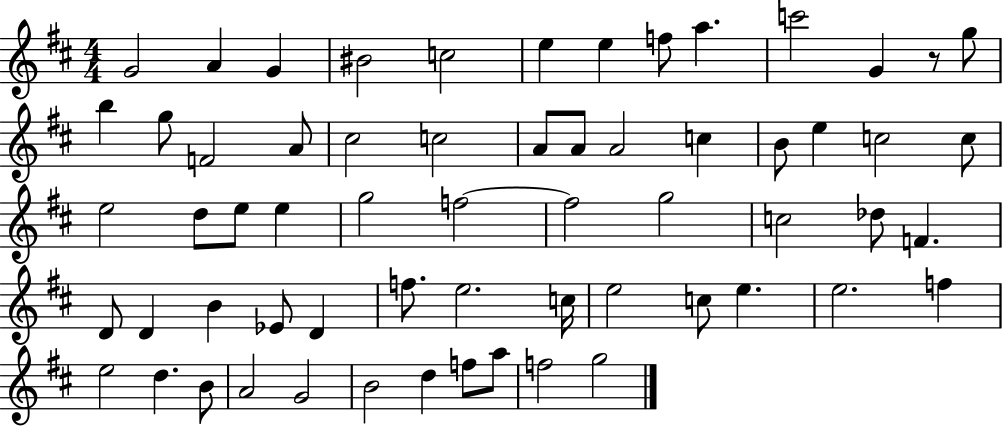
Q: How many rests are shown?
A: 1